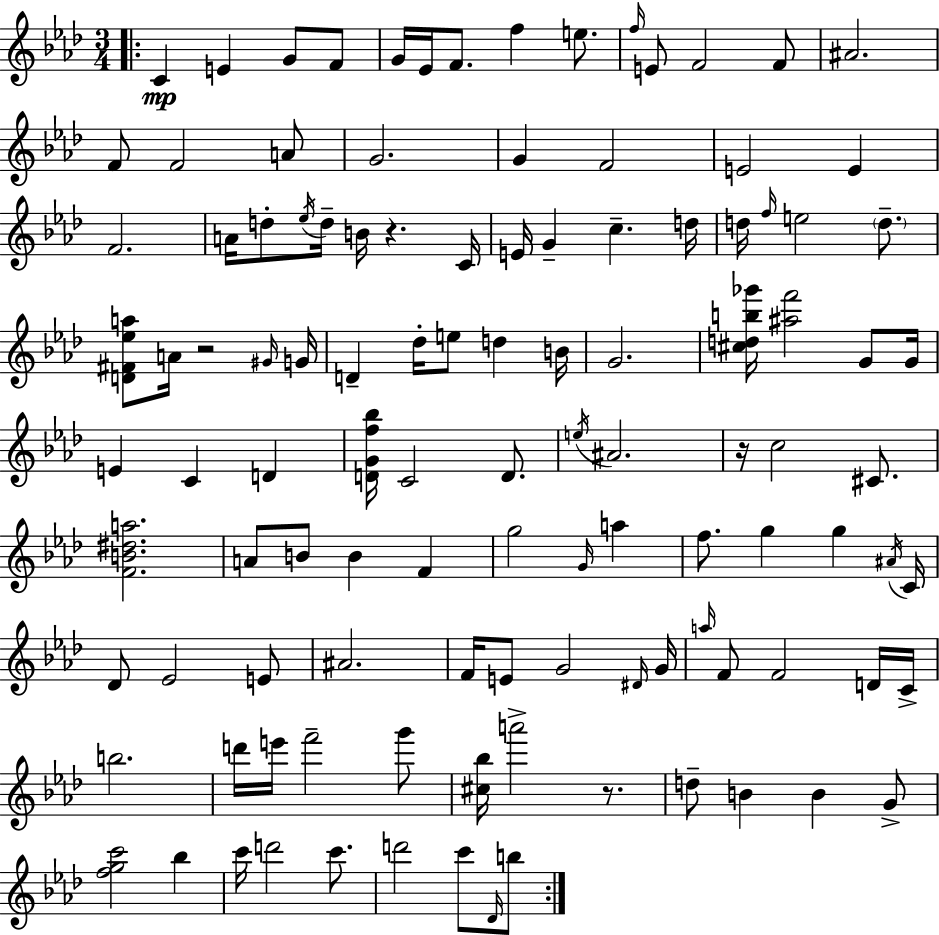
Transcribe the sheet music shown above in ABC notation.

X:1
T:
M:3/4
L:1/8
K:Fm
|: !mp!C2 =E2 G F | G/2 E/2 F3/2 f2 =e3/2 | {f/2} =E F4 F | ^A6 |
F F4 =A | G6 | G2 F4 | =E4 =E2 |
F6 | =A/2 .=d {/e/2} !tenuto!=d/2 =B/2 z3 C/2 | =E/2 !tenuto!G2 !tenuto!c3 =d/2 | =d/2 {f/2} =e4 !tenuto!=d3/2 |
[=D^Fe=a] =A/2 z4 {^G/2} =G/2 | !tenuto!=D2 ._d/2 =e =d2 =B/2 | G6 | [^c=d=b_g']/2 [^af']4 =G =G/2 |
=E2 C2 =D2 | [=DGfb]/2 C4 =D3/2 | {/=e/2} ^A6 | z/2 c4 ^C3/2 |
[F=B^d=a]6 | =A =B =B2 F2 | g4 {G/2} =a2 | f3/2 g2 g2 {/^A/2} C/2 |
D E4 =E | ^A6 | F/2 =E G4 {^D/2} G/2 | {=a/2} F F4 =D/2 !accent!C/2 |
=b6 | =d'/2 =e'/2 !tenuto!f'4 g' | [^cb]/2 !accent!=a'4 z3/2 | !tenuto!=d =B2 =B2 !accent!G |
[fgc']4 b2 | c'/2 =d'4 c'3/2 | =d'4 c' {_D/2} =b :|